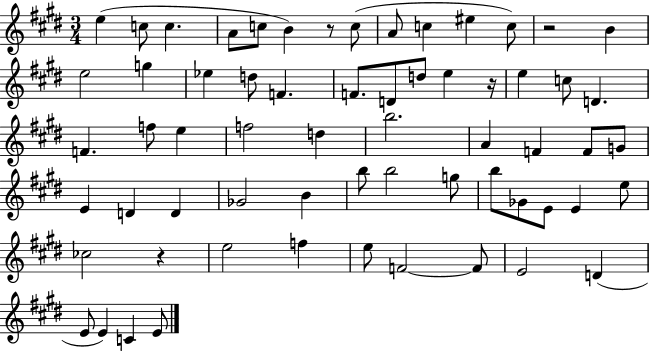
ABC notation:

X:1
T:
M:3/4
L:1/8
K:E
(e2 =c =c3 | A =c B2) z (=c | A =c2 ^e2 =c) | z4 B2 |
e4 =g2 | _e2 =d =F3 | =F3/2 =D =d e2 z/2 | e2 =c =D3 |
=F3 =f e2 | =f4 =d2 | b6 | A2 =F2 =F =G |
E2 =D2 =D2 | _G4 B2 | b b4 =g | b _G E E2 e |
_c4 z2 | e4 =f2 | e =F4- =F | E4 (=D2 |
E E2) =C2 E |]